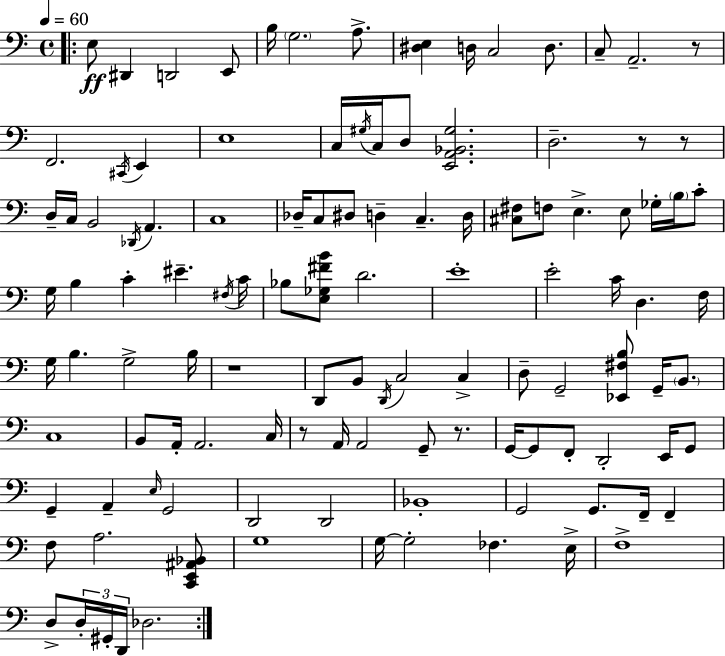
E3/e D#2/q D2/h E2/e B3/s G3/h. A3/e. [D#3,E3]/q D3/s C3/h D3/e. C3/e A2/h. R/e F2/h. {C#2/s} E2/q E3/w C3/s {G#3/s} C3/s D3/e [E2,A2,Bb2,G#3]/h. D3/h. R/e R/e D3/s C3/s B2/h {Db2/s} A2/q. C3/w Db3/s C3/e D#3/e D3/q C3/q. D3/s [C#3,F#3]/e F3/e E3/q. E3/e Gb3/s B3/s C4/e G3/s B3/q C4/q E#4/q. {F#3/s} C4/s Bb3/e [E3,Gb3,F#4,B4]/e D4/h. E4/w E4/h C4/s D3/q. F3/s G3/s B3/q. G3/h B3/s R/w D2/e B2/e {D2/s} C3/h C3/q D3/e G2/h [Eb2,F#3,B3]/e G2/s B2/e. C3/w B2/e A2/s A2/h. C3/s R/e A2/s A2/h G2/e R/e. G2/s G2/e F2/e D2/h E2/s G2/e G2/q A2/q {E3/s} G2/h D2/h D2/h Bb2/w G2/h G2/e. F2/s F2/q F3/e A3/h. [C2,E2,A#2,Bb2]/e G3/w G3/s G3/h Fb3/q. E3/s F3/w D3/e 3(D3/s G#2/s D2/s) Db3/h.